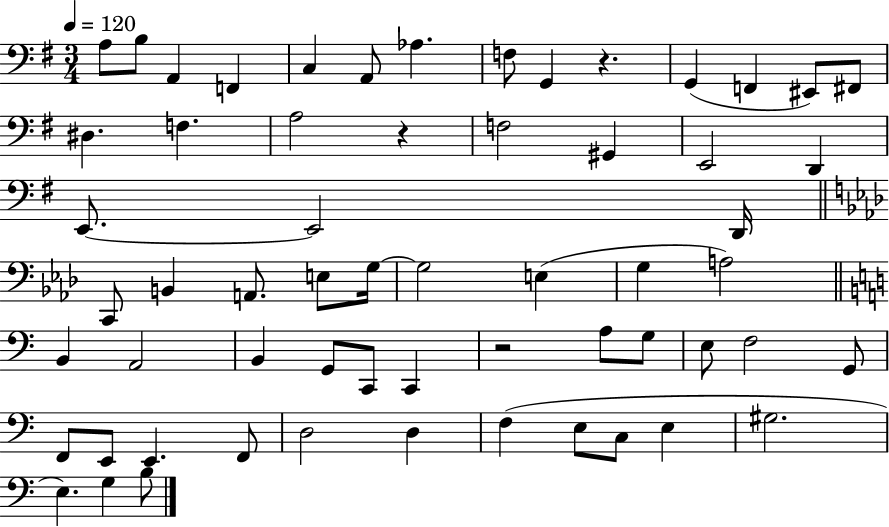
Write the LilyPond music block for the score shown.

{
  \clef bass
  \numericTimeSignature
  \time 3/4
  \key g \major
  \tempo 4 = 120
  a8 b8 a,4 f,4 | c4 a,8 aes4. | f8 g,4 r4. | g,4( f,4 eis,8) fis,8 | \break dis4. f4. | a2 r4 | f2 gis,4 | e,2 d,4 | \break e,8.~ e,2 d,16 | \bar "||" \break \key aes \major c,8 b,4 a,8. e8 g16~ | g2 e4( | g4 a2) | \bar "||" \break \key c \major b,4 a,2 | b,4 g,8 c,8 c,4 | r2 a8 g8 | e8 f2 g,8 | \break f,8 e,8 e,4. f,8 | d2 d4 | f4( e8 c8 e4 | gis2. | \break e4.) g4 b8 | \bar "|."
}